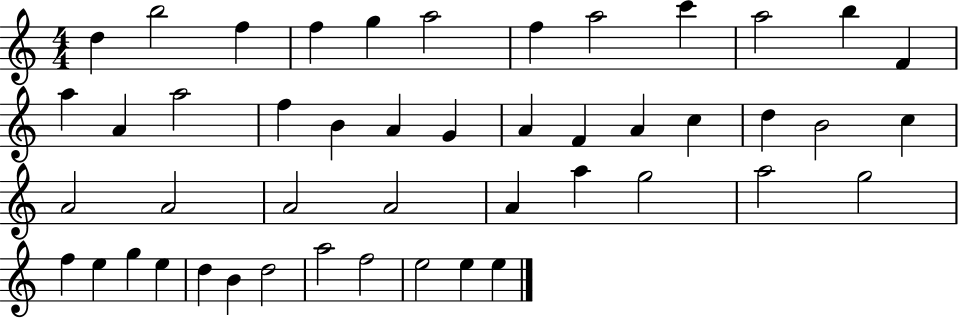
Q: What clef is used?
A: treble